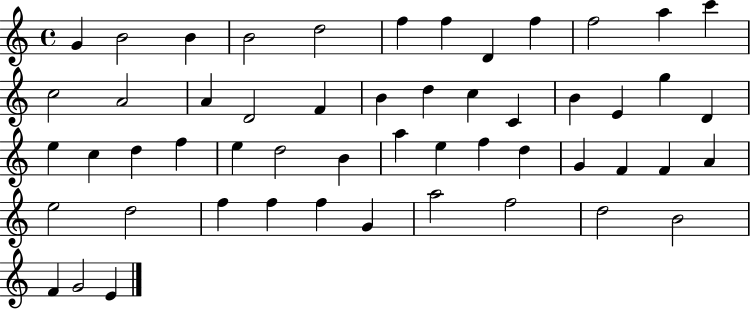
G4/q B4/h B4/q B4/h D5/h F5/q F5/q D4/q F5/q F5/h A5/q C6/q C5/h A4/h A4/q D4/h F4/q B4/q D5/q C5/q C4/q B4/q E4/q G5/q D4/q E5/q C5/q D5/q F5/q E5/q D5/h B4/q A5/q E5/q F5/q D5/q G4/q F4/q F4/q A4/q E5/h D5/h F5/q F5/q F5/q G4/q A5/h F5/h D5/h B4/h F4/q G4/h E4/q